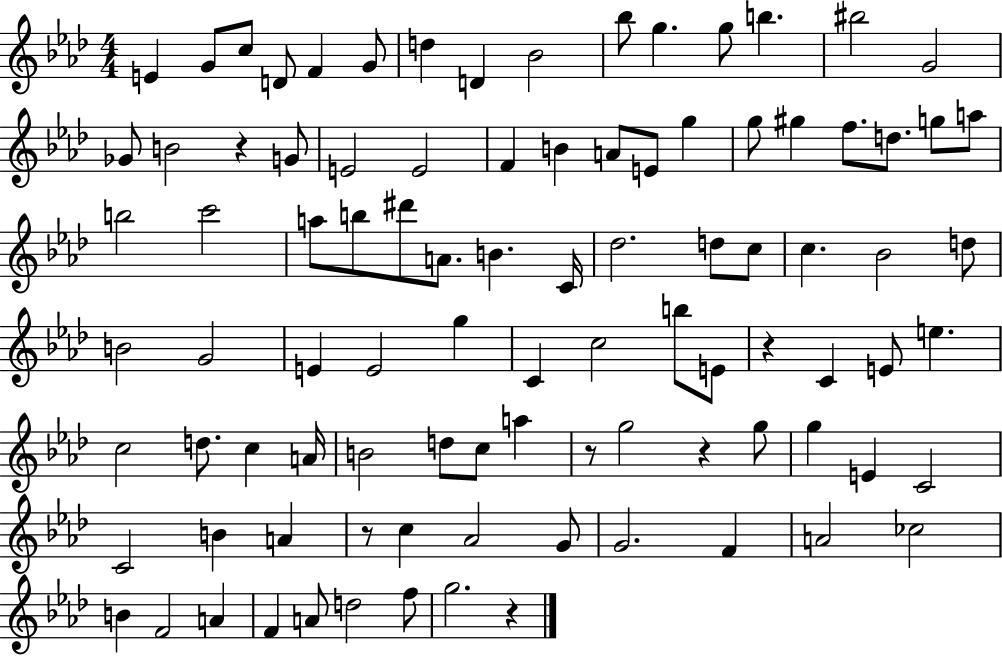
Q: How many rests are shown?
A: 6